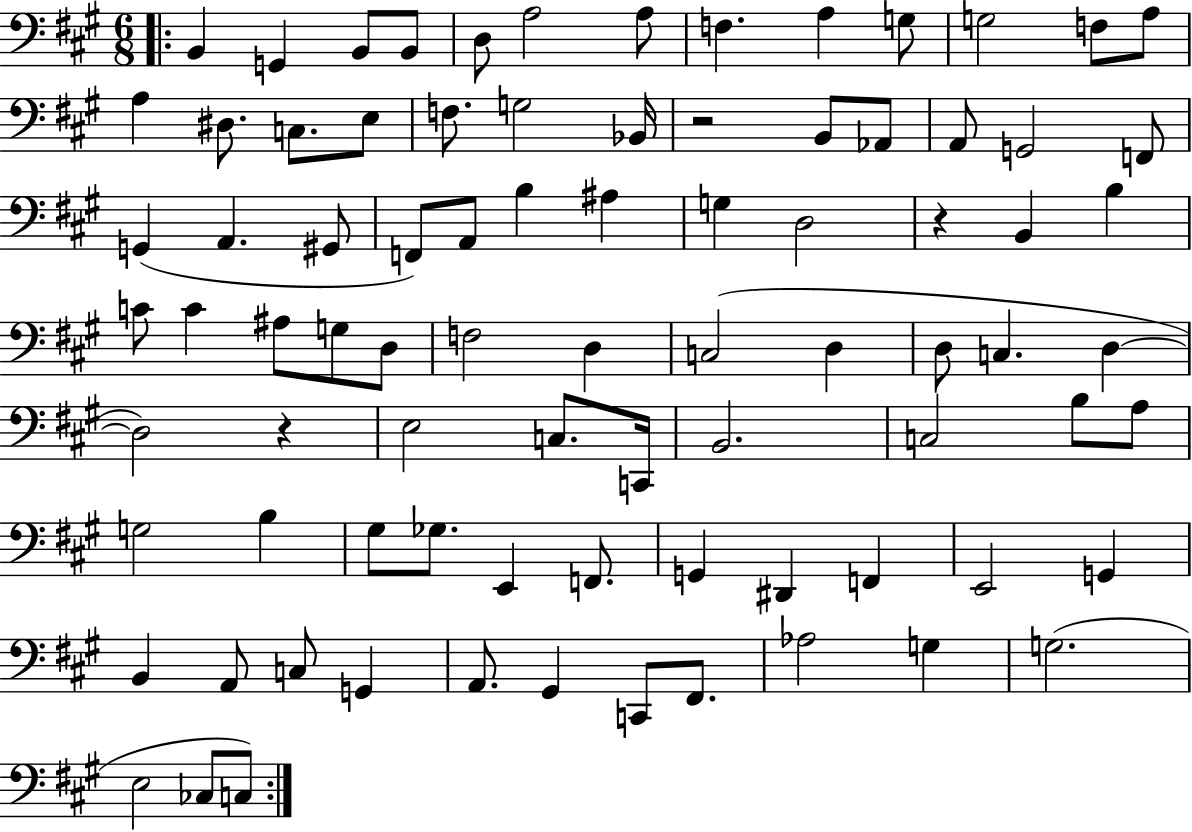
X:1
T:
M:6/8
L:1/8
K:A clef=bass
|: B,,2 =G,,2 B,, B,, | D, A,4 A, | =F,3 A,2 =G, | =G,4 =F, A, |
A,2 ^D,3/2 =C,3/2 E, | =F,3/2 =G,4 _B,,/2 | z4 B,, _A,, | A,, =G,,4 =F,, |
(=G,,2 A,,3 ^G,, | =F,,) A,, B,2 ^A,2 | =G,2 D,4 | z2 B,,2 B,2 |
=C =C2 ^A, =G, D, | =F,4 D,2 | (=C,4 D,2 | D, =C,3 D,2- |
D,4) z2 | E,4 =C,3/2 =C,,/2 | B,,6 | =C,4 B, A, |
=G,4 B,2 | G, _G,3/2 E,,2 =F,,3/2 | =G,,2 ^D,,2 =F,,2 | E,,4 =G,,2 |
B,,2 A,, =C, =G,,2 | A,,3/2 G,,2 =C,, F,,3/2 | _A,4 =G,2 | (=G,6 |
E,4 _C, =C,) :|